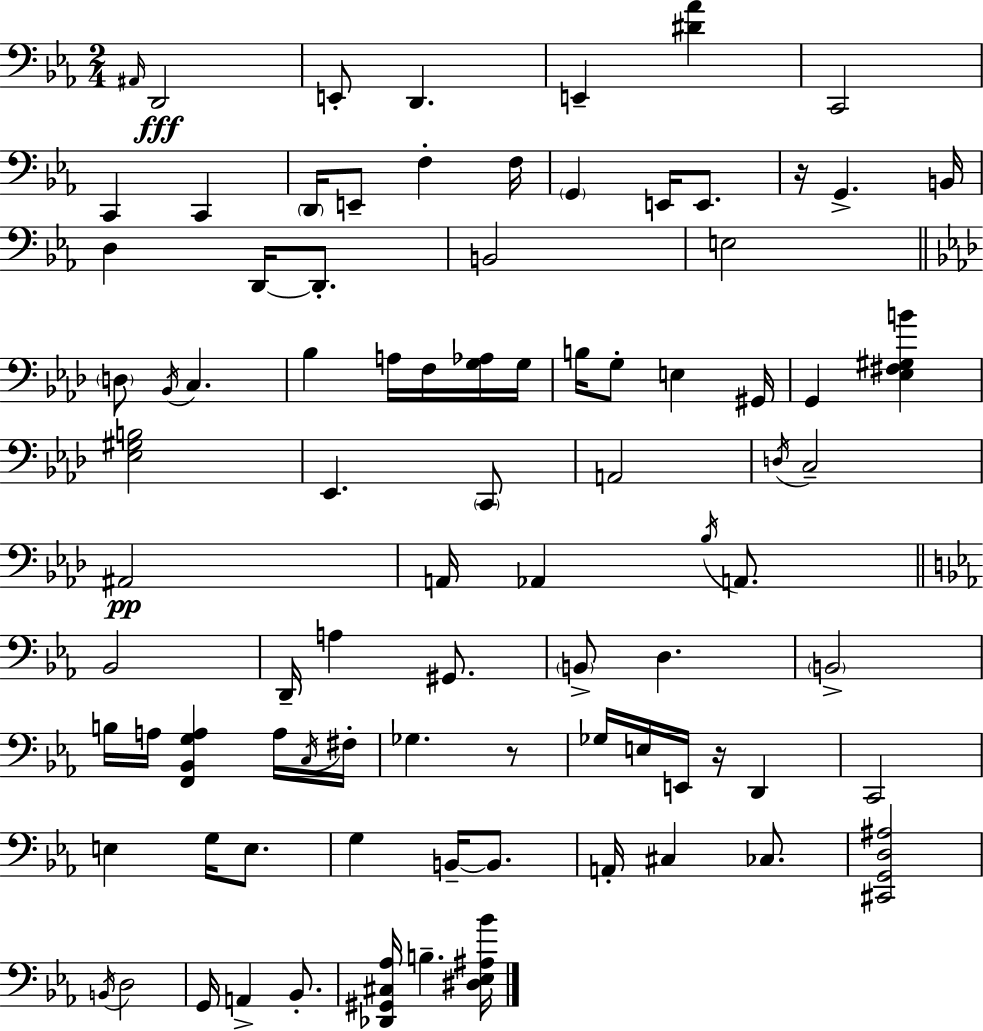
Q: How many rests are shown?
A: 3